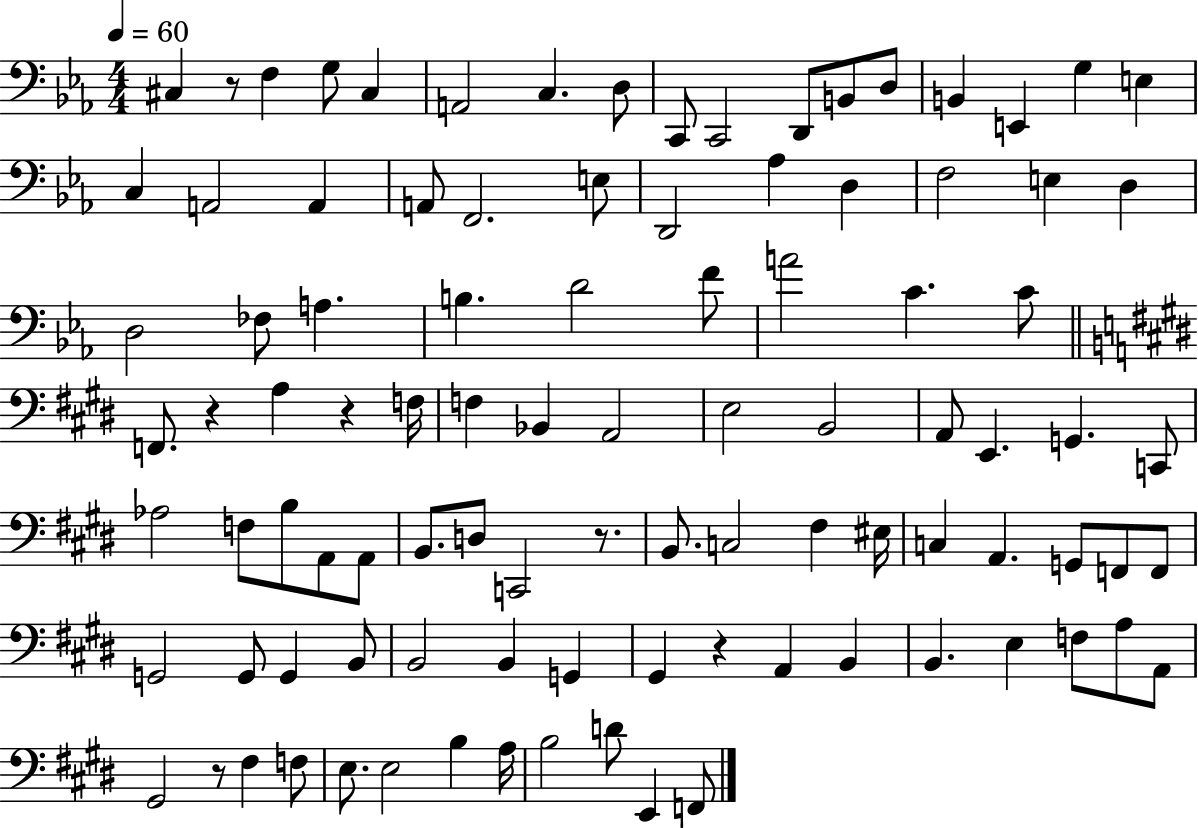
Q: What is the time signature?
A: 4/4